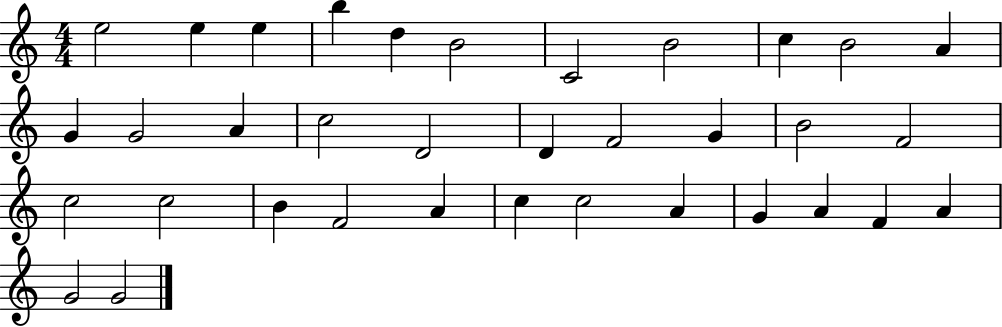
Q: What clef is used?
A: treble